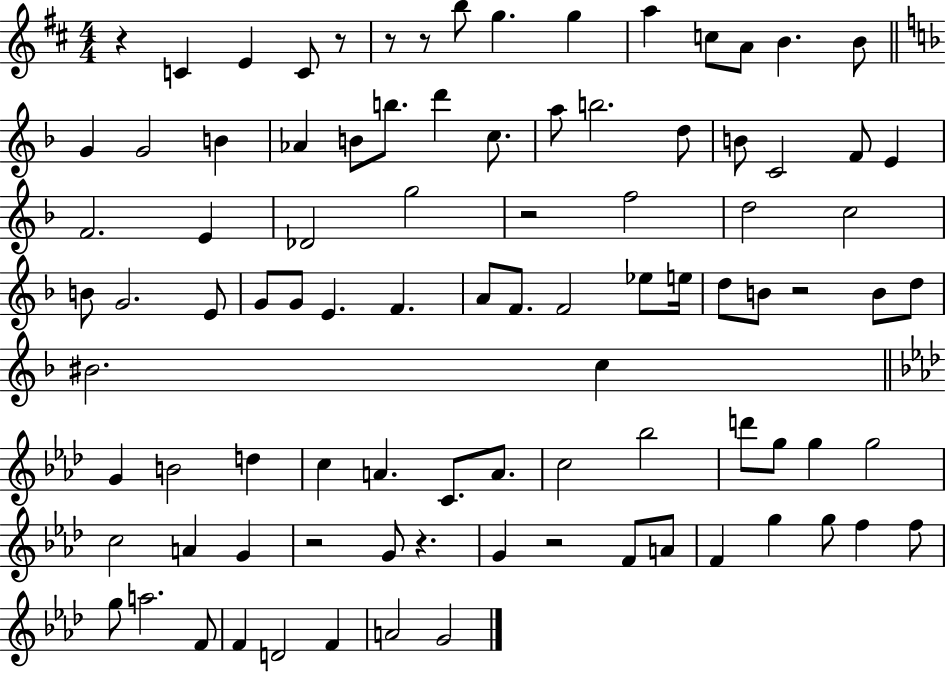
{
  \clef treble
  \numericTimeSignature
  \time 4/4
  \key d \major
  r4 c'4 e'4 c'8 r8 | r8 r8 b''8 g''4. g''4 | a''4 c''8 a'8 b'4. b'8 | \bar "||" \break \key f \major g'4 g'2 b'4 | aes'4 b'8 b''8. d'''4 c''8. | a''8 b''2. d''8 | b'8 c'2 f'8 e'4 | \break f'2. e'4 | des'2 g''2 | r2 f''2 | d''2 c''2 | \break b'8 g'2. e'8 | g'8 g'8 e'4. f'4. | a'8 f'8. f'2 ees''8 e''16 | d''8 b'8 r2 b'8 d''8 | \break bis'2. c''4 | \bar "||" \break \key f \minor g'4 b'2 d''4 | c''4 a'4. c'8. a'8. | c''2 bes''2 | d'''8 g''8 g''4 g''2 | \break c''2 a'4 g'4 | r2 g'8 r4. | g'4 r2 f'8 a'8 | f'4 g''4 g''8 f''4 f''8 | \break g''8 a''2. f'8 | f'4 d'2 f'4 | a'2 g'2 | \bar "|."
}